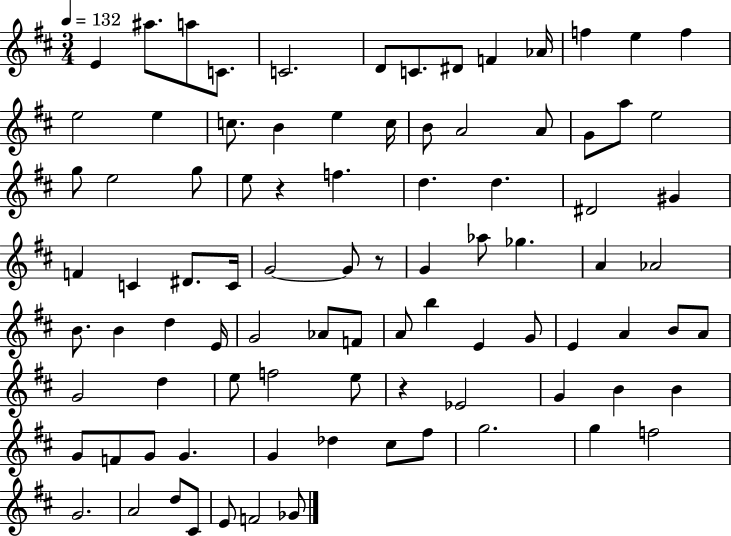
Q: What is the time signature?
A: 3/4